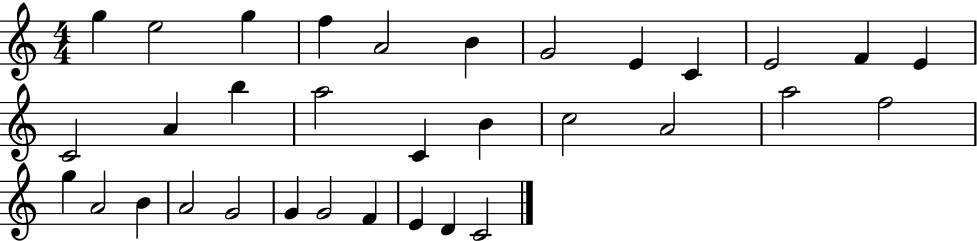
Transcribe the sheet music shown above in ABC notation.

X:1
T:
M:4/4
L:1/8
K:C
g2 e4 g2 | f2 A4 B2 | G4 E2 C2 | E4 F2 E2 |
C4 A2 b2 | a4 C2 B2 | c4 A4 | a4 f4 |
g2 A4 B2 | A4 G4 | G2 G4 F2 | E2 D2 C4 |]